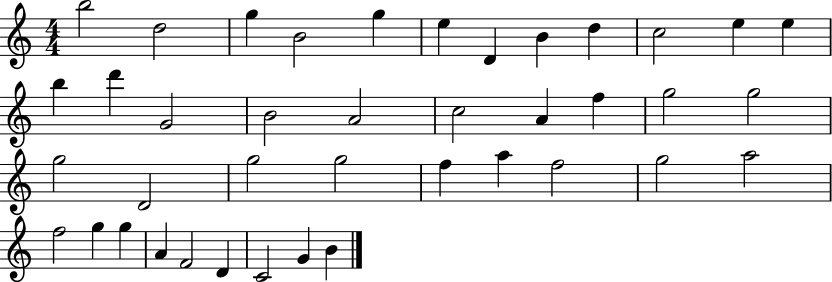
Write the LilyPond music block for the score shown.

{
  \clef treble
  \numericTimeSignature
  \time 4/4
  \key c \major
  b''2 d''2 | g''4 b'2 g''4 | e''4 d'4 b'4 d''4 | c''2 e''4 e''4 | \break b''4 d'''4 g'2 | b'2 a'2 | c''2 a'4 f''4 | g''2 g''2 | \break g''2 d'2 | g''2 g''2 | f''4 a''4 f''2 | g''2 a''2 | \break f''2 g''4 g''4 | a'4 f'2 d'4 | c'2 g'4 b'4 | \bar "|."
}